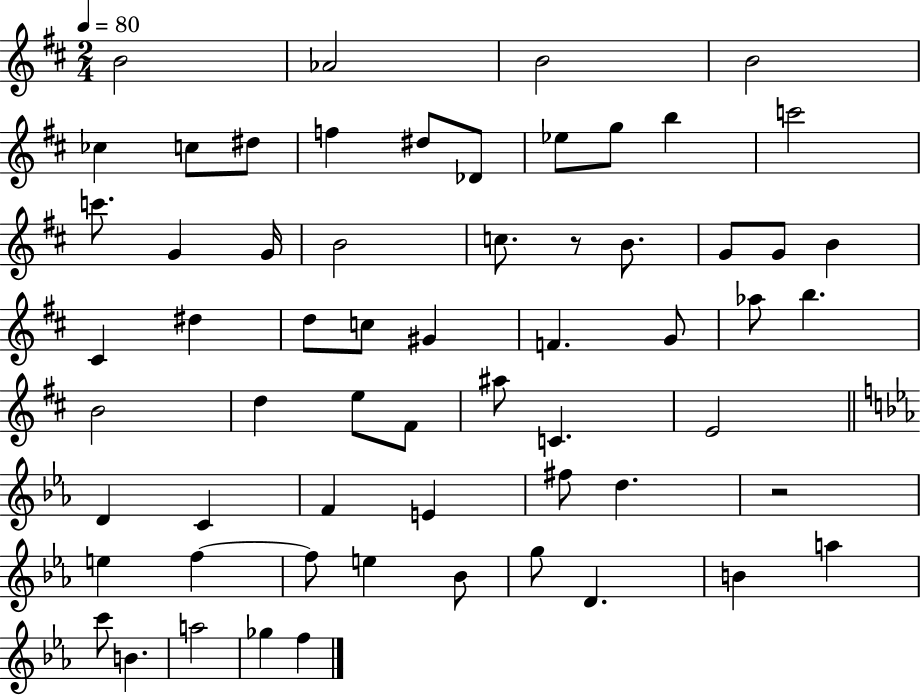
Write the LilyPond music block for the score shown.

{
  \clef treble
  \numericTimeSignature
  \time 2/4
  \key d \major
  \tempo 4 = 80
  b'2 | aes'2 | b'2 | b'2 | \break ces''4 c''8 dis''8 | f''4 dis''8 des'8 | ees''8 g''8 b''4 | c'''2 | \break c'''8. g'4 g'16 | b'2 | c''8. r8 b'8. | g'8 g'8 b'4 | \break cis'4 dis''4 | d''8 c''8 gis'4 | f'4. g'8 | aes''8 b''4. | \break b'2 | d''4 e''8 fis'8 | ais''8 c'4. | e'2 | \break \bar "||" \break \key ees \major d'4 c'4 | f'4 e'4 | fis''8 d''4. | r2 | \break e''4 f''4~ | f''8 e''4 bes'8 | g''8 d'4. | b'4 a''4 | \break c'''8 b'4. | a''2 | ges''4 f''4 | \bar "|."
}